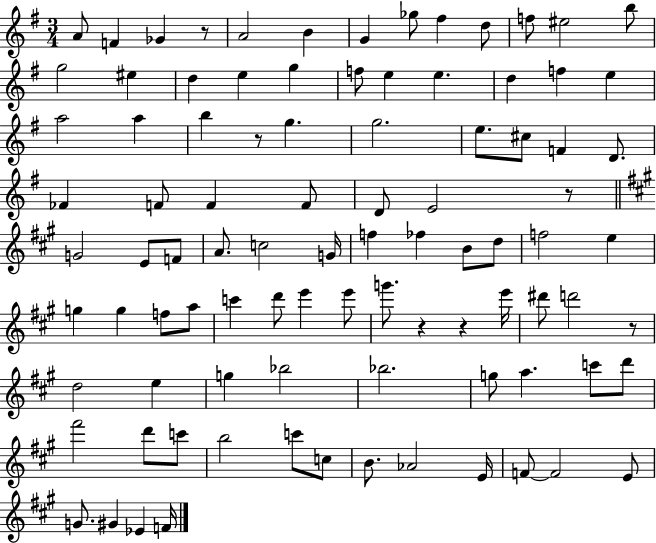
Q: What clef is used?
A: treble